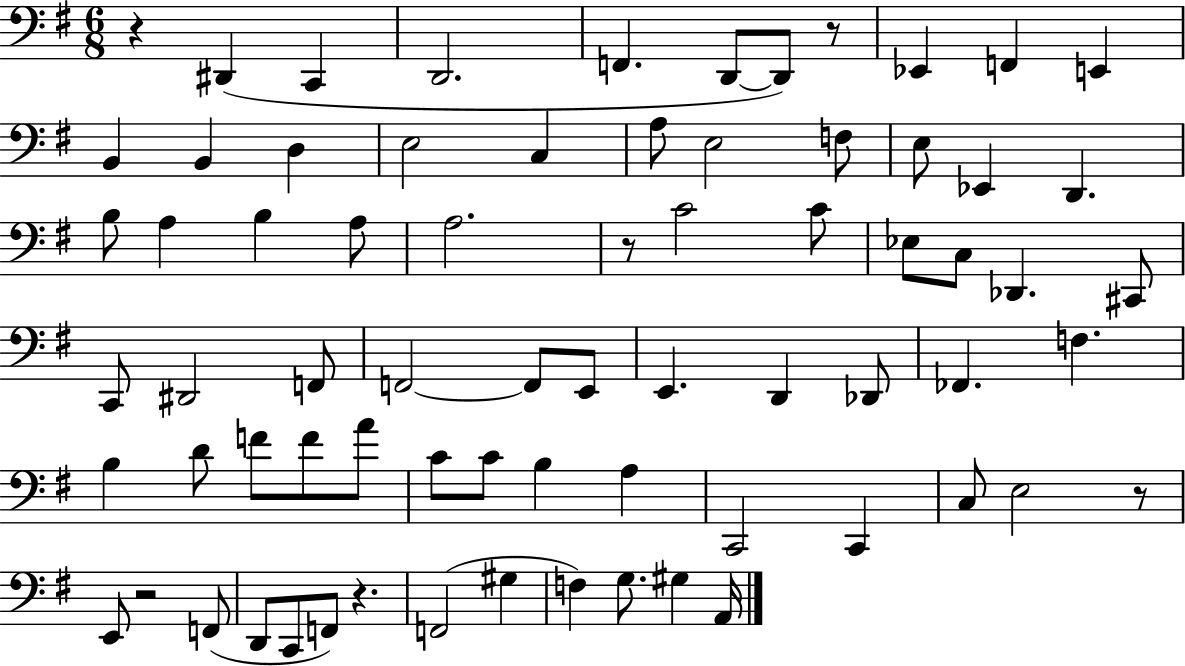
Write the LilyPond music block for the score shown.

{
  \clef bass
  \numericTimeSignature
  \time 6/8
  \key g \major
  r4 dis,4( c,4 | d,2. | f,4. d,8~ d,8) r8 | ees,4 f,4 e,4 | \break b,4 b,4 d4 | e2 c4 | a8 e2 f8 | e8 ees,4 d,4. | \break b8 a4 b4 a8 | a2. | r8 c'2 c'8 | ees8 c8 des,4. cis,8 | \break c,8 dis,2 f,8 | f,2~ f,8 e,8 | e,4. d,4 des,8 | fes,4. f4. | \break b4 d'8 f'8 f'8 a'8 | c'8 c'8 b4 a4 | c,2 c,4 | c8 e2 r8 | \break e,8 r2 f,8( | d,8 c,8 f,8) r4. | f,2( gis4 | f4) g8. gis4 a,16 | \break \bar "|."
}